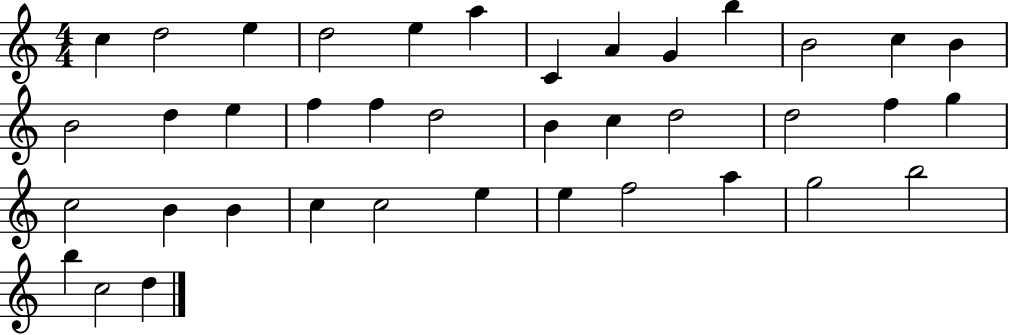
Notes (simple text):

C5/q D5/h E5/q D5/h E5/q A5/q C4/q A4/q G4/q B5/q B4/h C5/q B4/q B4/h D5/q E5/q F5/q F5/q D5/h B4/q C5/q D5/h D5/h F5/q G5/q C5/h B4/q B4/q C5/q C5/h E5/q E5/q F5/h A5/q G5/h B5/h B5/q C5/h D5/q